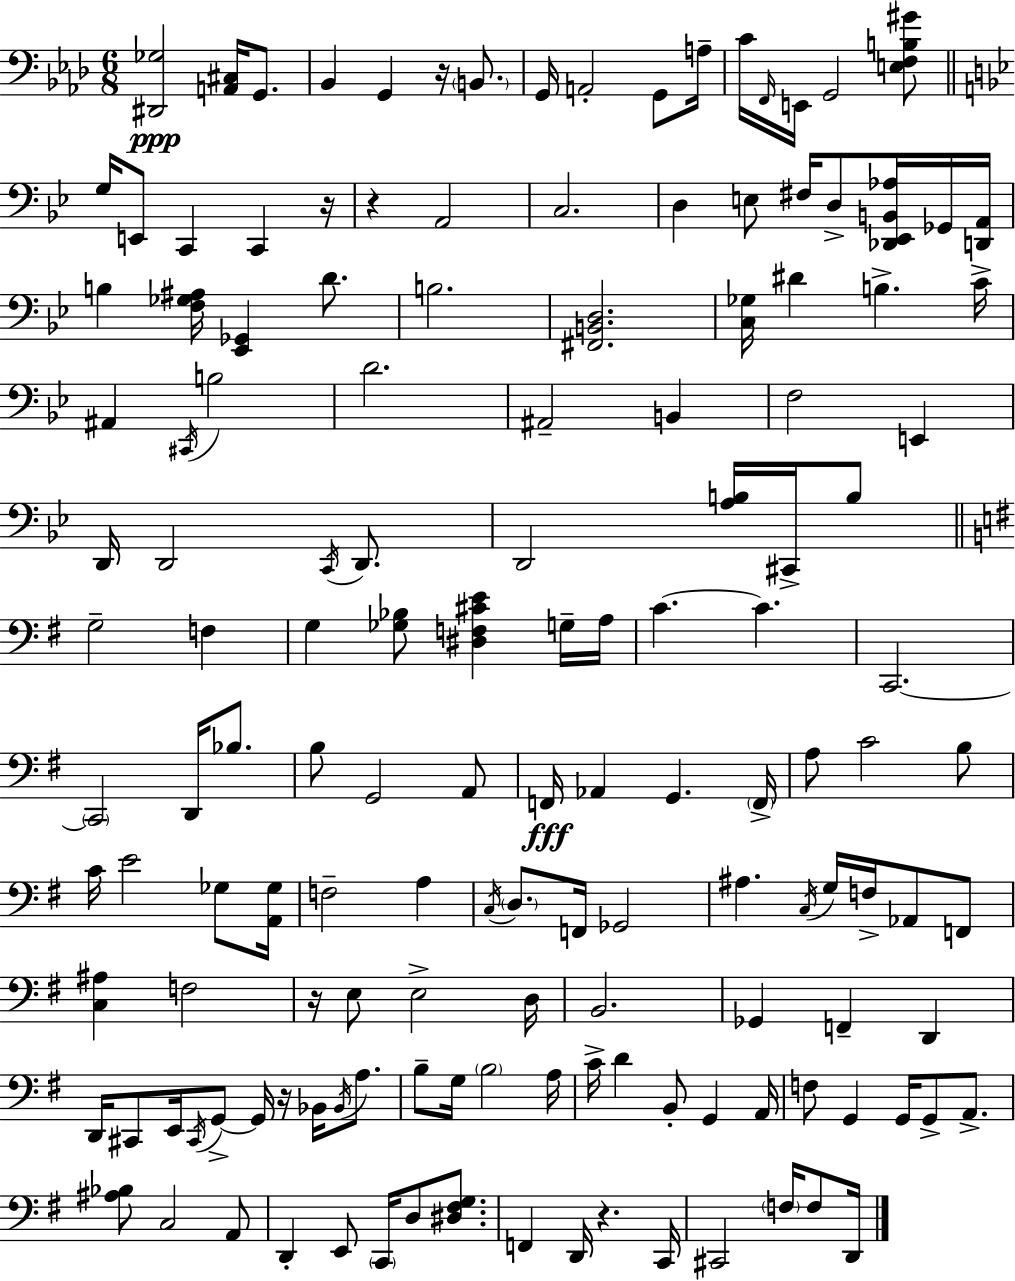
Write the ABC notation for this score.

X:1
T:
M:6/8
L:1/8
K:Fm clef=bass
!ppp![^D,,_G,]4 [=A,,^C,]/2 =G,,3/2 | B,,2 G,,2 z/2 =B,,3/2 | G,,/2 .=A,,4 G,, !tenuto!=A,/2 | C/2 {F,,/2} =E,,/2 G,,4 [=E,F,=B,^G] ||
K:Gm clef=bass
G,/2 =E,, C,,2 C,,2 z/2 | z2 A,,4 | C,6 | D,2 =E, ^F,/2 !accent!D, [_D,,_E,,=B,,_A,]/2 _G,,/2 [=D,,=A,,]/2 |
=B,2 [F,_G,^A,]/2 [E,,_G,,]2 D3/2 | =B,6 | [^F,,=B,,D,]6 | [C,_G,]/2 ^D2 !accent!=B,3 !accent!C/2 |
^A,,2 {/^C,,/2} =B,4 | D6 | !tenuto!^A,,4 =B,,2 | F,4 =E,,2 |
D,,/2 D,,4 {/C,,/2} D,,3/2 | D,,4 [A,=B,]/2 !accent!^C,,/2 =B, ||
K:G clef=bass
!tenuto!G,4 =F,2 | G,2 [_G,_B,] [^D,=F,^CE]2 !tenuto!=G,/2 A,/2 | C3- C3 | C,,6- |
C,,4 D,,/2 _B,3/2 | B, G,,4 A,, | !fff!=F,,/2 _A,,2 G,,3 !accent!=F,,/2 | A, C4 B, |
C/2 E4 _G, [A,,_G,]/2 | !tenuto!=F,4 A,2 | {/C,/2} D,3/2 =F,,/2 _G,,4 | ^A,3 {/C,/2} G,/2 !accent!=F,/2 _A,, =F,, |
[C,^A,]2 =F,4 | z/2 E, !accent!E,4 D,/2 | B,,6 | _G,,2 !tenuto!=F,,2 D,,2 |
D,,/2 ^C,, E,,/2 {/^C,,/2} !accent!G,,- G,,/2 z/2 _B,,/2 {/_B,,/2} A,3/2 | !tenuto!B, G,/2 B,4 A,/2 | !accent!C/2 D2 .B,, G,,2 A,,/2 | =F, G,,2 G,,/2 !accent!G,, !accent!A,,3/2 |
[^A,_B,] C,4 =A,, | .D,,2 E,, C,,/2 D, [^D,F,G,]3/2 | =F,,2 D,,/2 z3 C,,/2 | ^C,,4 =F,/2 =F, D,,/2 |]